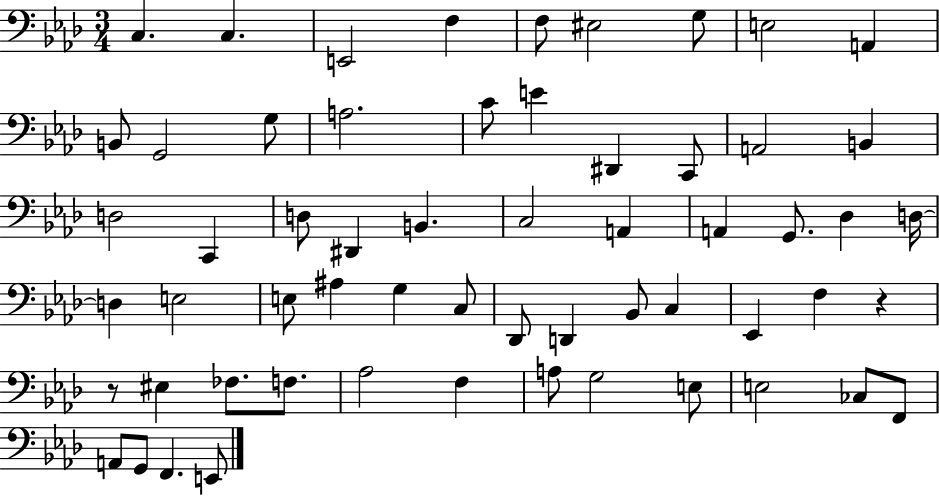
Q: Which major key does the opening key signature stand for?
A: Ab major